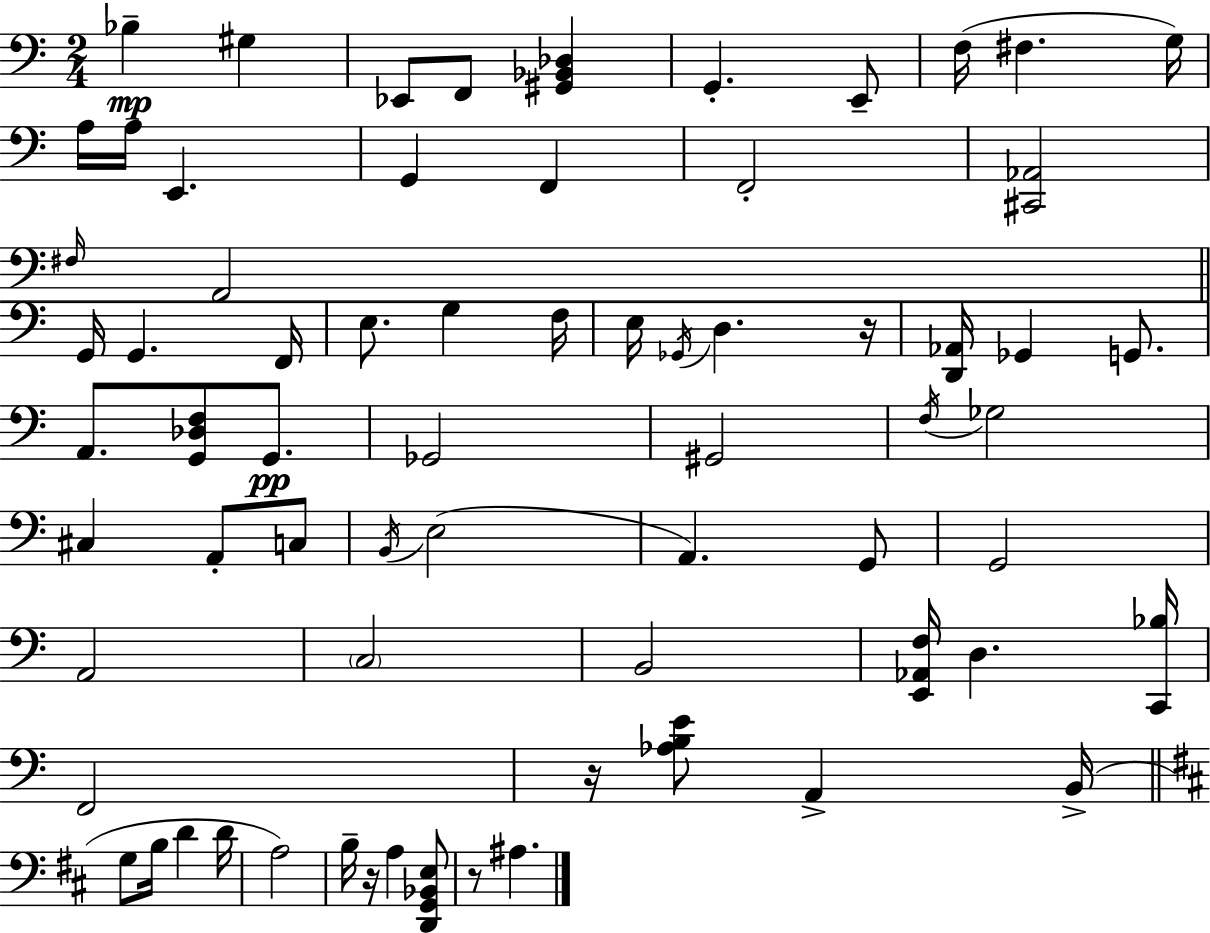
X:1
T:
M:2/4
L:1/8
K:C clef=bass
!mp!!tenuto!_B,2 ^G,2 | _E,, F,, [^G,,_B,,_D,]2 | .G,,3 !tenuto!E,, | (F,/2 ^F,3 G,/2) |
A,/2 A,/2 E,,3 | G,,2 F,,2 | .F,,4 | [^C,,_A,,]4 |
{^F,/2} A,,4 ||
K:C clef=bass
G,,/2 G,,3 F,,/2 | E,3/2 G,2 F,/2 | E,/2 {/_G,,/2} D,3 z/2 | [D,,_A,,]/2 _G,,2 =G,,3/2 |
A,,3/2 [G,,_D,F,] !pp!G,,3/2 | _G,,4 | ^G,,4 | {/F,/2} _G,4 |
^C,2 .A,, =C, | {/B,,/2} (E,4 | A,,3) G,, | G,,4 |
A,,4 | C,4 | B,,4 | [E,,_A,,F,]/2 D,3 [C,,_B,]/2 |
F,,4 | z/2 [_A,B,E] !accent!=A,,2 (!accent!B,,/2 ||
K:D clef=bass
G, B,/2 D2 D/2 | A,4) | !tenuto!B,/2 z/2 A,2 [D,,G,,_B,,E,] | z ^A,3 |]